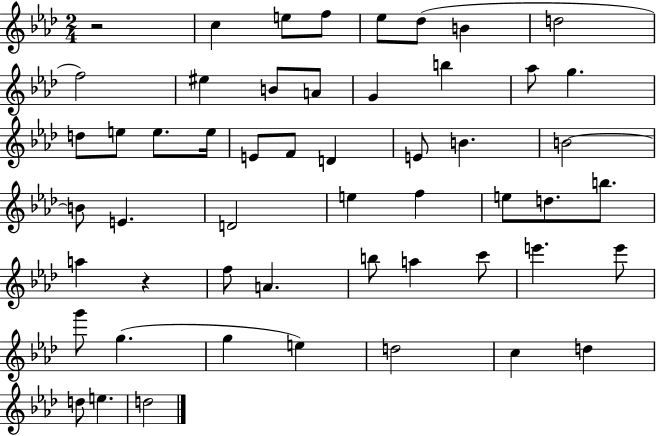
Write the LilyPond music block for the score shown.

{
  \clef treble
  \numericTimeSignature
  \time 2/4
  \key aes \major
  r2 | c''4 e''8 f''8 | ees''8 des''8( b'4 | d''2 | \break f''2) | eis''4 b'8 a'8 | g'4 b''4 | aes''8 g''4. | \break d''8 e''8 e''8. e''16 | e'8 f'8 d'4 | e'8 b'4. | b'2~ | \break b'8 e'4. | d'2 | e''4 f''4 | e''8 d''8. b''8. | \break a''4 r4 | f''8 a'4. | b''8 a''4 c'''8 | e'''4. e'''8 | \break g'''8 g''4.( | g''4 e''4) | d''2 | c''4 d''4 | \break d''8 e''4. | d''2 | \bar "|."
}